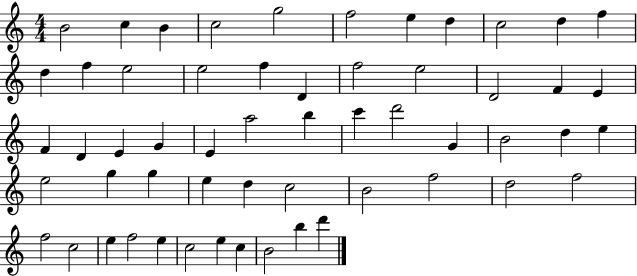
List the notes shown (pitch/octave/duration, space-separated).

B4/h C5/q B4/q C5/h G5/h F5/h E5/q D5/q C5/h D5/q F5/q D5/q F5/q E5/h E5/h F5/q D4/q F5/h E5/h D4/h F4/q E4/q F4/q D4/q E4/q G4/q E4/q A5/h B5/q C6/q D6/h G4/q B4/h D5/q E5/q E5/h G5/q G5/q E5/q D5/q C5/h B4/h F5/h D5/h F5/h F5/h C5/h E5/q F5/h E5/q C5/h E5/q C5/q B4/h B5/q D6/q